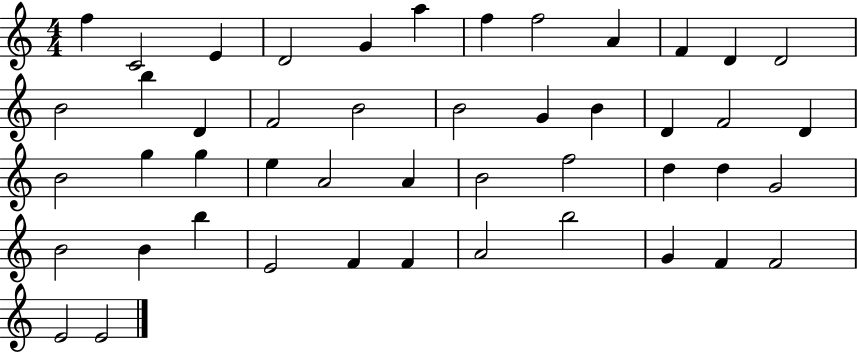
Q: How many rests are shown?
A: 0